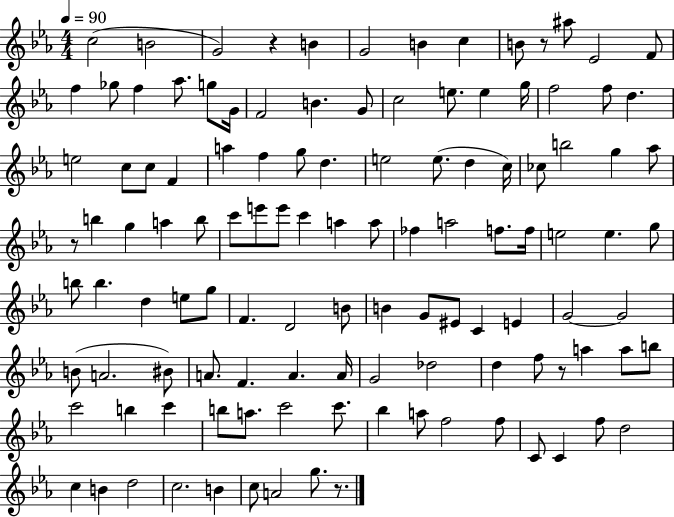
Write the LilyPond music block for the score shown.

{
  \clef treble
  \numericTimeSignature
  \time 4/4
  \key ees \major
  \tempo 4 = 90
  c''2( b'2 | g'2) r4 b'4 | g'2 b'4 c''4 | b'8 r8 ais''8 ees'2 f'8 | \break f''4 ges''8 f''4 aes''8. g''8 g'16 | f'2 b'4. g'8 | c''2 e''8. e''4 g''16 | f''2 f''8 d''4. | \break e''2 c''8 c''8 f'4 | a''4 f''4 g''8 d''4. | e''2 e''8.( d''4 c''16) | ces''8 b''2 g''4 aes''8 | \break r8 b''4 g''4 a''4 b''8 | c'''8 e'''8 e'''8 c'''4 a''4 a''8 | fes''4 a''2 f''8. f''16 | e''2 e''4. g''8 | \break b''8 b''4. d''4 e''8 g''8 | f'4. d'2 b'8 | b'4 g'8 eis'8 c'4 e'4 | g'2~ g'2 | \break b'8( a'2. bis'8) | a'8. f'4. a'4. a'16 | g'2 des''2 | d''4 f''8 r8 a''4 a''8 b''8 | \break c'''2 b''4 c'''4 | b''8 a''8. c'''2 c'''8. | bes''4 a''8 f''2 f''8 | c'8 c'4 f''8 d''2 | \break c''4 b'4 d''2 | c''2. b'4 | c''8 a'2 g''8. r8. | \bar "|."
}